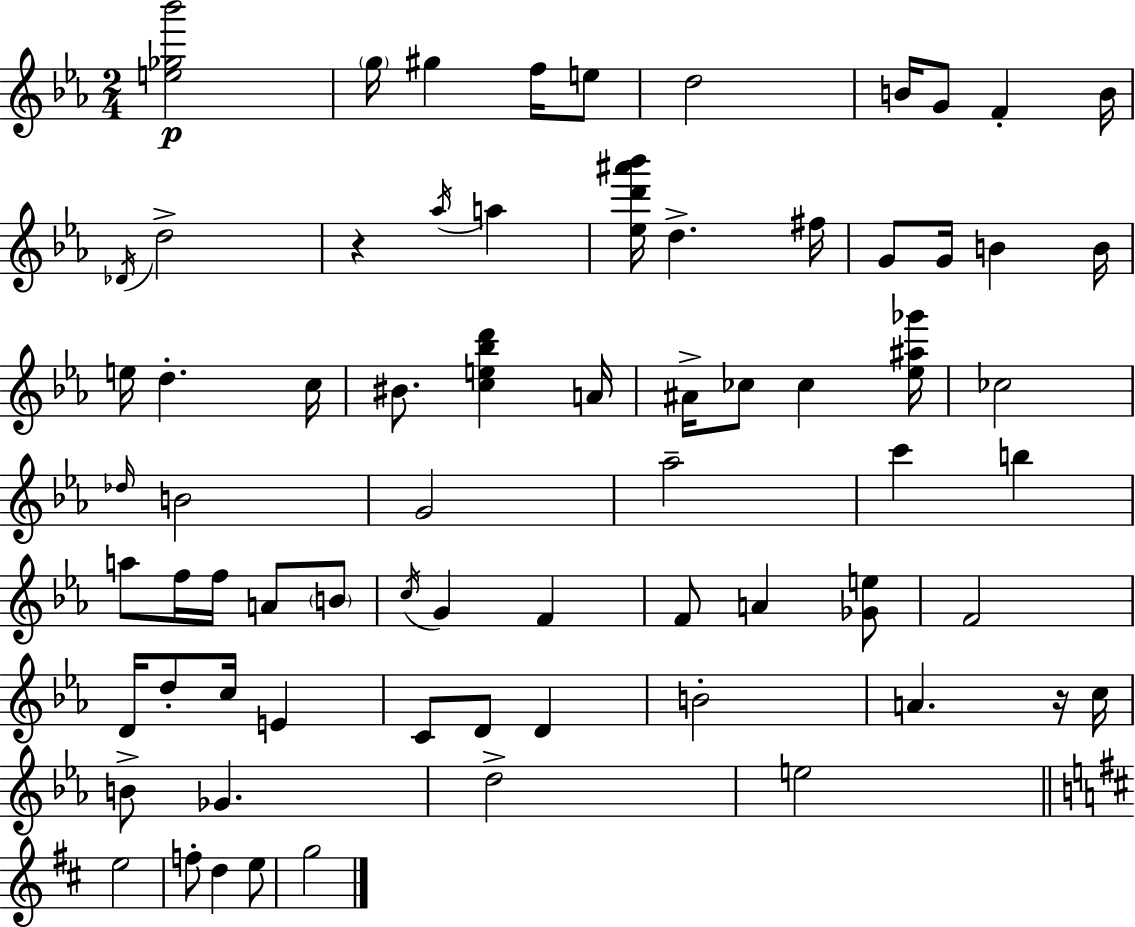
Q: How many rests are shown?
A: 2